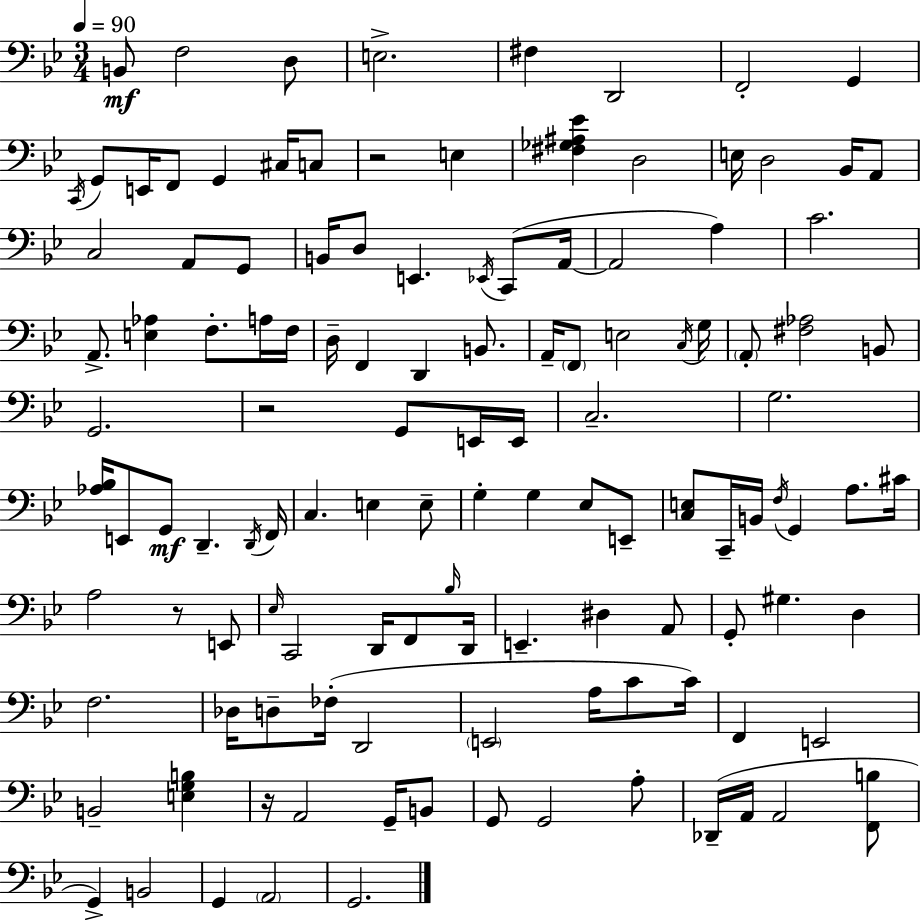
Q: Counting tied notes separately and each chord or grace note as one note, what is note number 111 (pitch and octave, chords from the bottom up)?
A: Db2